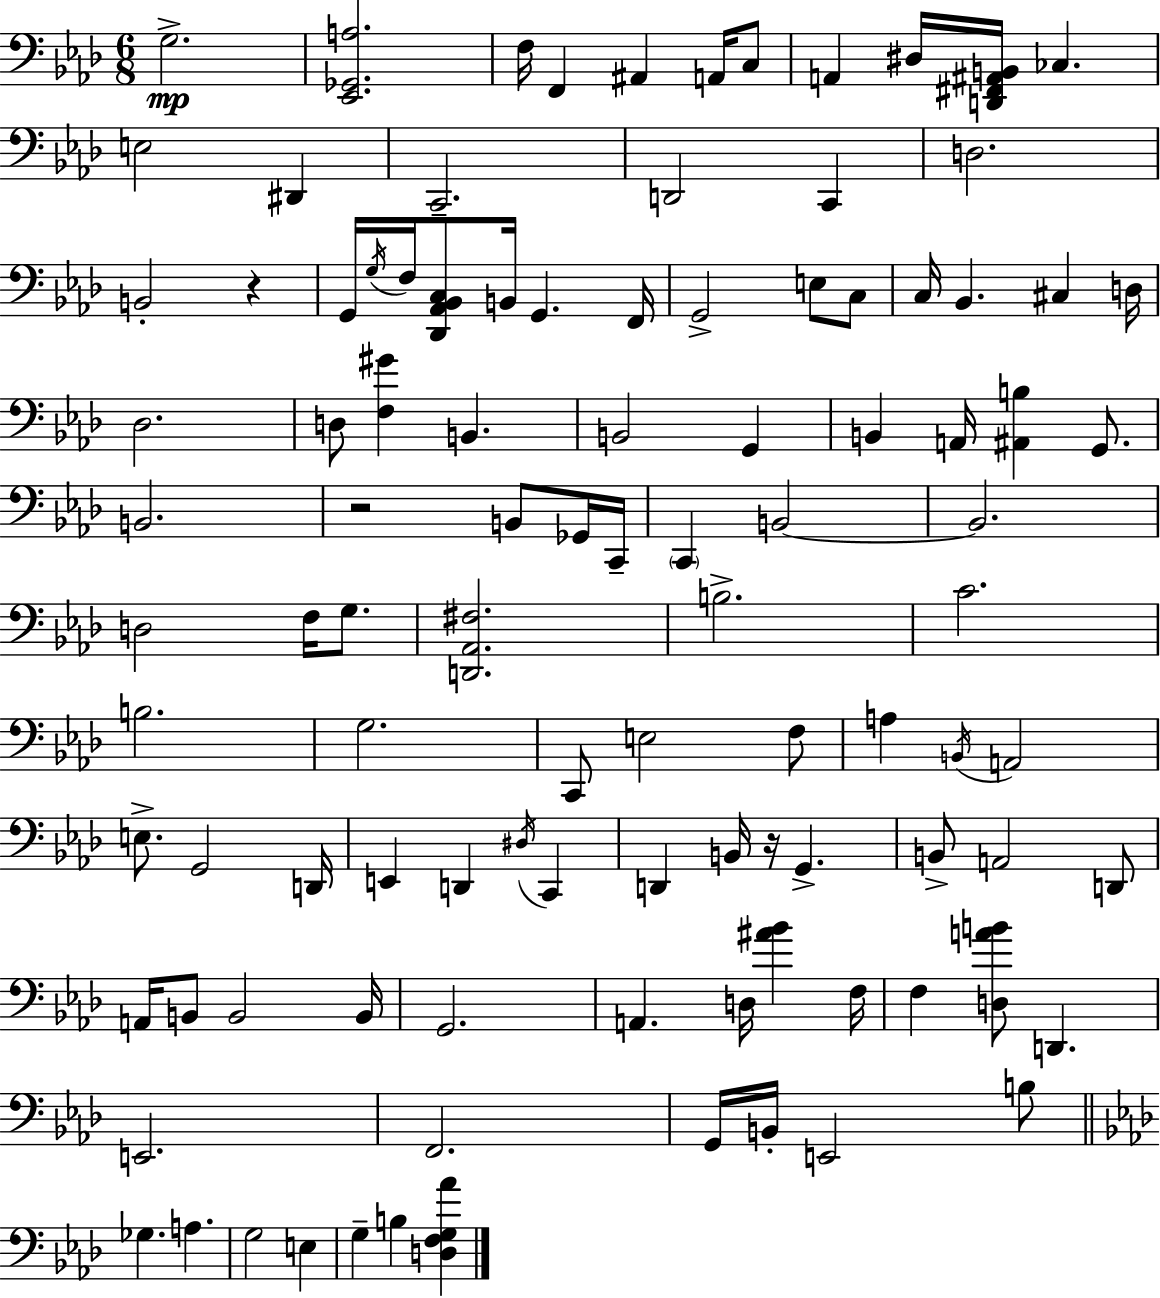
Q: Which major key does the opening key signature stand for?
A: Ab major